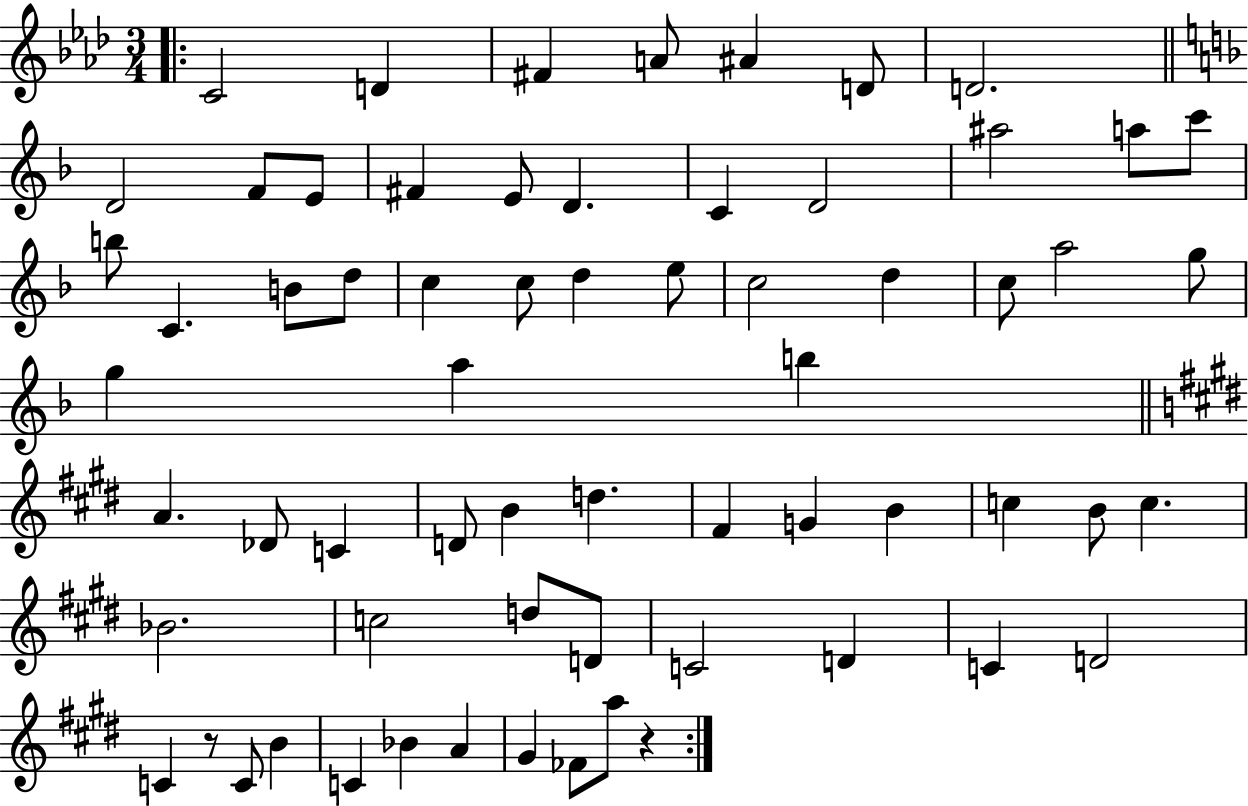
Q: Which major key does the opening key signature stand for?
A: Ab major